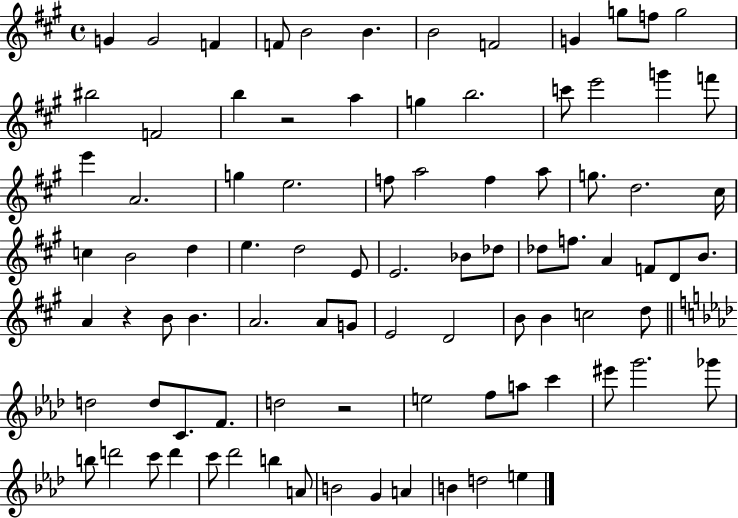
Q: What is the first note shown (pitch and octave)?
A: G4